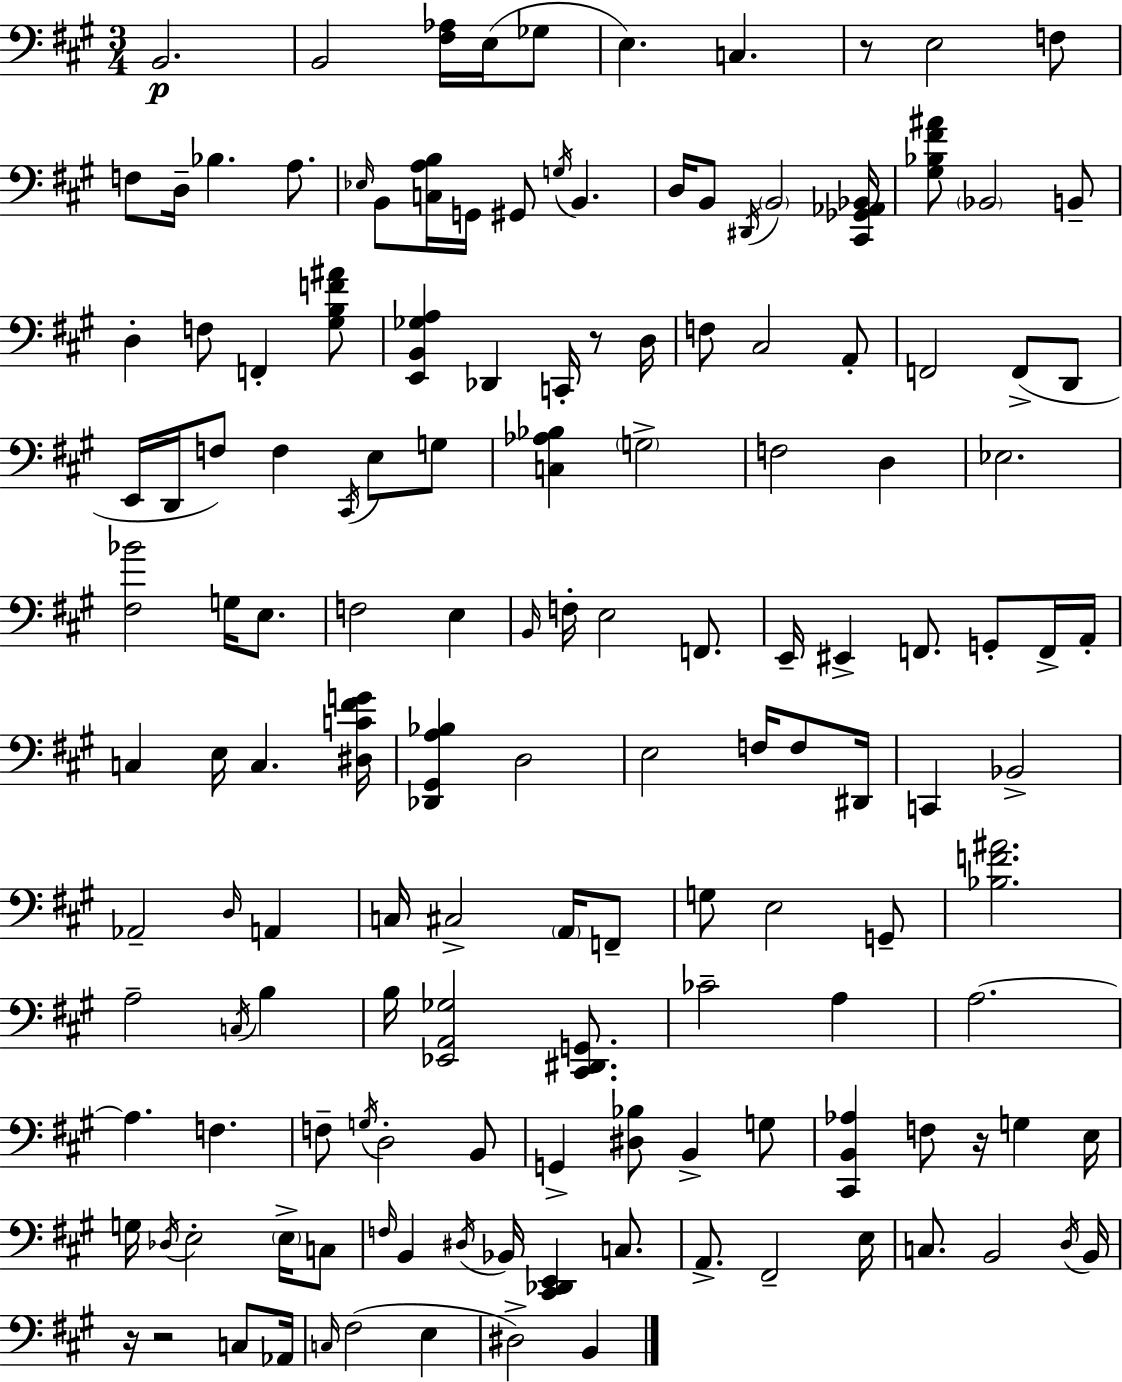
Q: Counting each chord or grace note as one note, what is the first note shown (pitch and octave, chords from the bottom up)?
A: B2